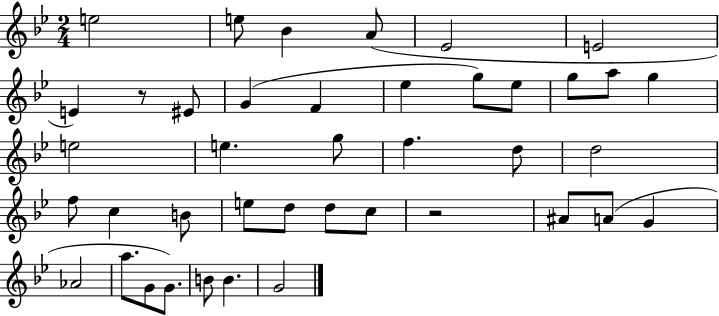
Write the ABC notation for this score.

X:1
T:
M:2/4
L:1/8
K:Bb
=e4 | =e B2 (A | E4 | =E4 |
=E2) z ^E | (G2 F2 | e2 g) e | g a g2 |
=e4 | =e3 g | f3 d | d4 |
f c2 =B | =e d d c | z4 | ^A (=A G2 |
_A4 | a3/2 G G3/2) | =B =B3 | G4 |]